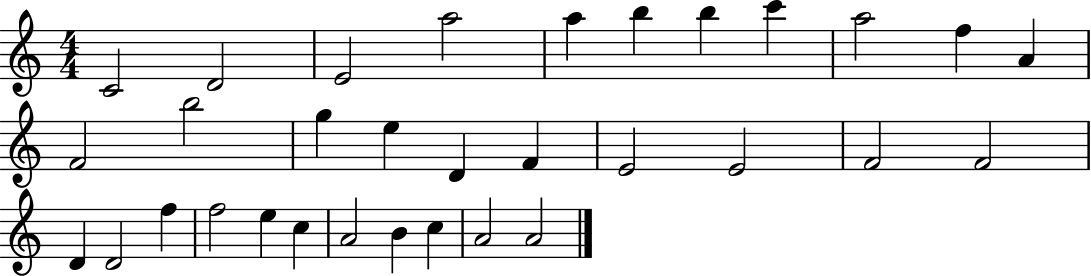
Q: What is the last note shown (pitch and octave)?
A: A4